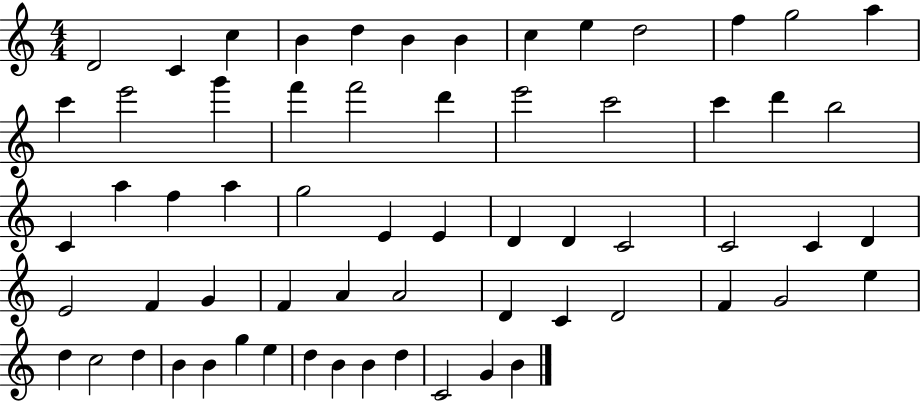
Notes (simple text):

D4/h C4/q C5/q B4/q D5/q B4/q B4/q C5/q E5/q D5/h F5/q G5/h A5/q C6/q E6/h G6/q F6/q F6/h D6/q E6/h C6/h C6/q D6/q B5/h C4/q A5/q F5/q A5/q G5/h E4/q E4/q D4/q D4/q C4/h C4/h C4/q D4/q E4/h F4/q G4/q F4/q A4/q A4/h D4/q C4/q D4/h F4/q G4/h E5/q D5/q C5/h D5/q B4/q B4/q G5/q E5/q D5/q B4/q B4/q D5/q C4/h G4/q B4/q